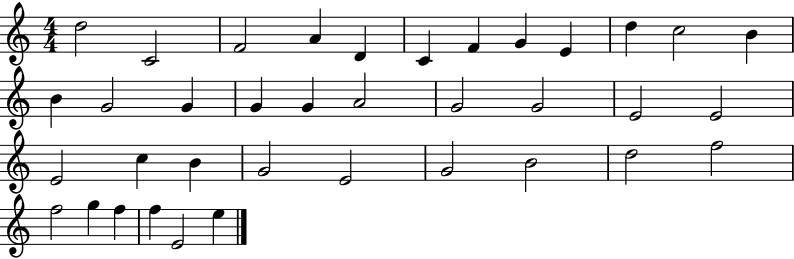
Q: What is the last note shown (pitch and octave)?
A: E5